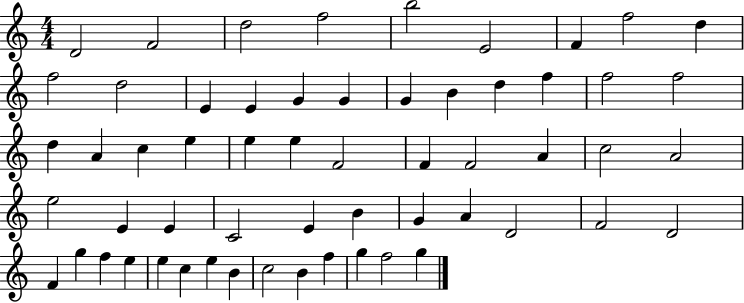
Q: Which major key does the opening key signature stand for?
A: C major